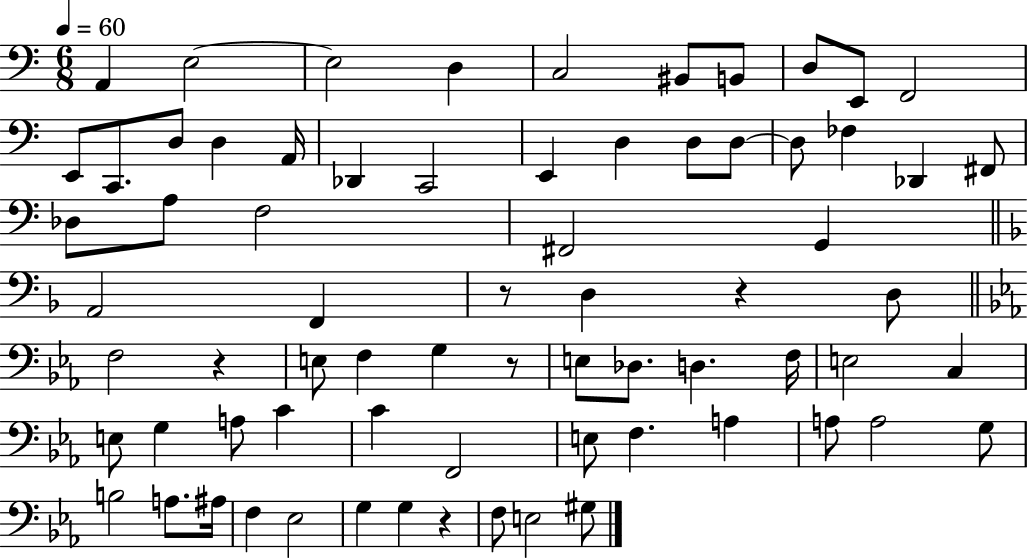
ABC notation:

X:1
T:
M:6/8
L:1/8
Q:1/4=60
K:C clef=bass
A,,2 E,4- | E,4 D,2 | C,4 ^B,, =B,, | D, E,, F,,4 |
E,, C,,3/2 D, D,2 A,,/2 | _D,,2 C,,4 | E,,2 D,2 D, D,- | D, _F,2 _D,,2 ^F,, |
_D, A, F,4 | ^F,,4 G,,2 ||
K:F clef=bass
A,,4 F,,2 | z D,2 z2 D, ||
K:Cm clef=bass
F,4 z2 | =E, F,2 G,2 z | =E, _D,3/2 =D,3 F,/2 | =E,4 C,2 |
=E, G,2 =A, C2 | C2 F,,4 | =E, F,3 =A,2 | =A, =A,4 G, |
=B,4 =A,3/2 ^A,/2 | F,2 E,4 | G,2 G,2 z2 | F, =E,4 ^G, |]